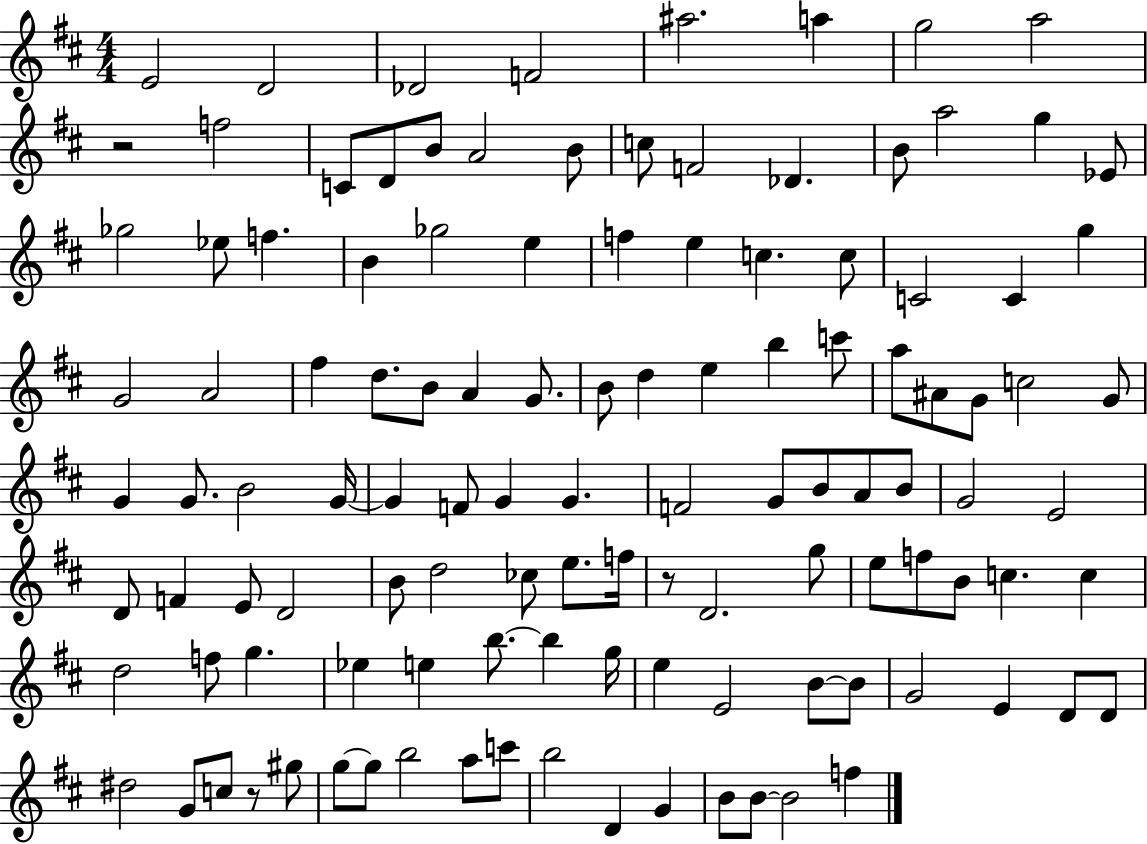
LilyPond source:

{
  \clef treble
  \numericTimeSignature
  \time 4/4
  \key d \major
  e'2 d'2 | des'2 f'2 | ais''2. a''4 | g''2 a''2 | \break r2 f''2 | c'8 d'8 b'8 a'2 b'8 | c''8 f'2 des'4. | b'8 a''2 g''4 ees'8 | \break ges''2 ees''8 f''4. | b'4 ges''2 e''4 | f''4 e''4 c''4. c''8 | c'2 c'4 g''4 | \break g'2 a'2 | fis''4 d''8. b'8 a'4 g'8. | b'8 d''4 e''4 b''4 c'''8 | a''8 ais'8 g'8 c''2 g'8 | \break g'4 g'8. b'2 g'16~ | g'4 f'8 g'4 g'4. | f'2 g'8 b'8 a'8 b'8 | g'2 e'2 | \break d'8 f'4 e'8 d'2 | b'8 d''2 ces''8 e''8. f''16 | r8 d'2. g''8 | e''8 f''8 b'8 c''4. c''4 | \break d''2 f''8 g''4. | ees''4 e''4 b''8.~ b''4 g''16 | e''4 e'2 b'8~ b'8 | g'2 e'4 d'8 d'8 | \break dis''2 g'8 c''8 r8 gis''8 | g''8~ g''8 b''2 a''8 c'''8 | b''2 d'4 g'4 | b'8 b'8~ b'2 f''4 | \break \bar "|."
}